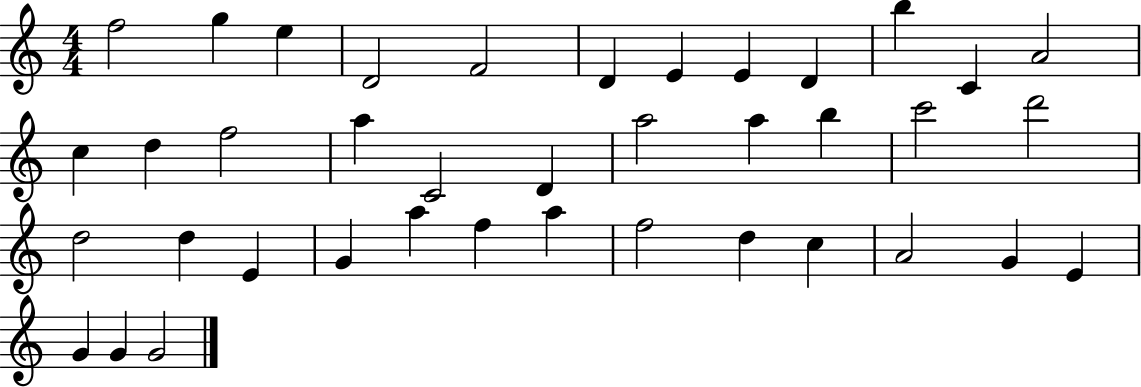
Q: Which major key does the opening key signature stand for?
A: C major